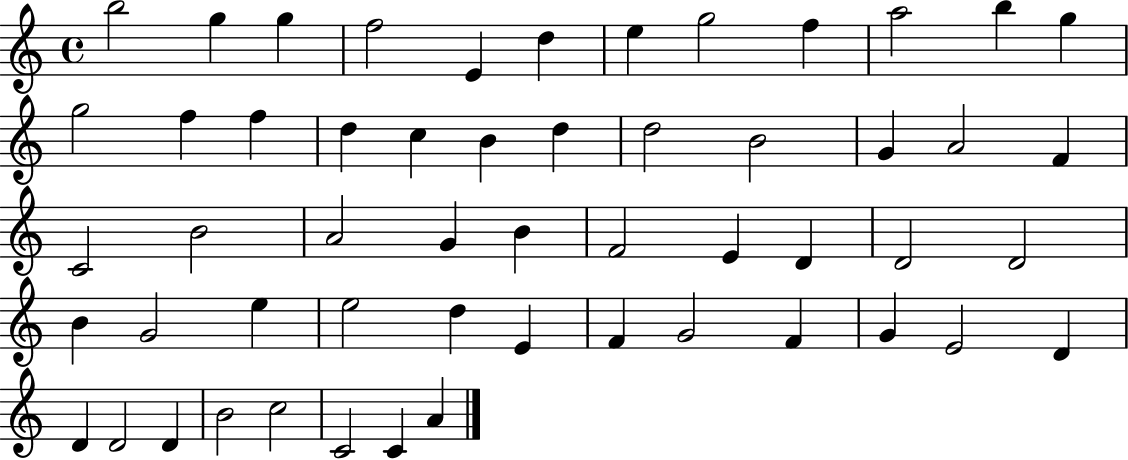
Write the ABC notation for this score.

X:1
T:
M:C
L:1/8
K:C
b4 g2 g2 | f4 E2 d2 | e2 g4 f2 | a4 b2 g2 |
g4 f2 f2 | d2 c2 B2 d2 | d4 B4 | G2 A4 F2 |
C4 B4 | A4 G2 B2 | F4 E2 D2 | D4 D4 |
B2 G4 e2 | e4 d2 E2 | F2 G4 F2 | G2 E4 D2 |
D2 D4 D2 | B4 c4 | C4 C2 A2 |]